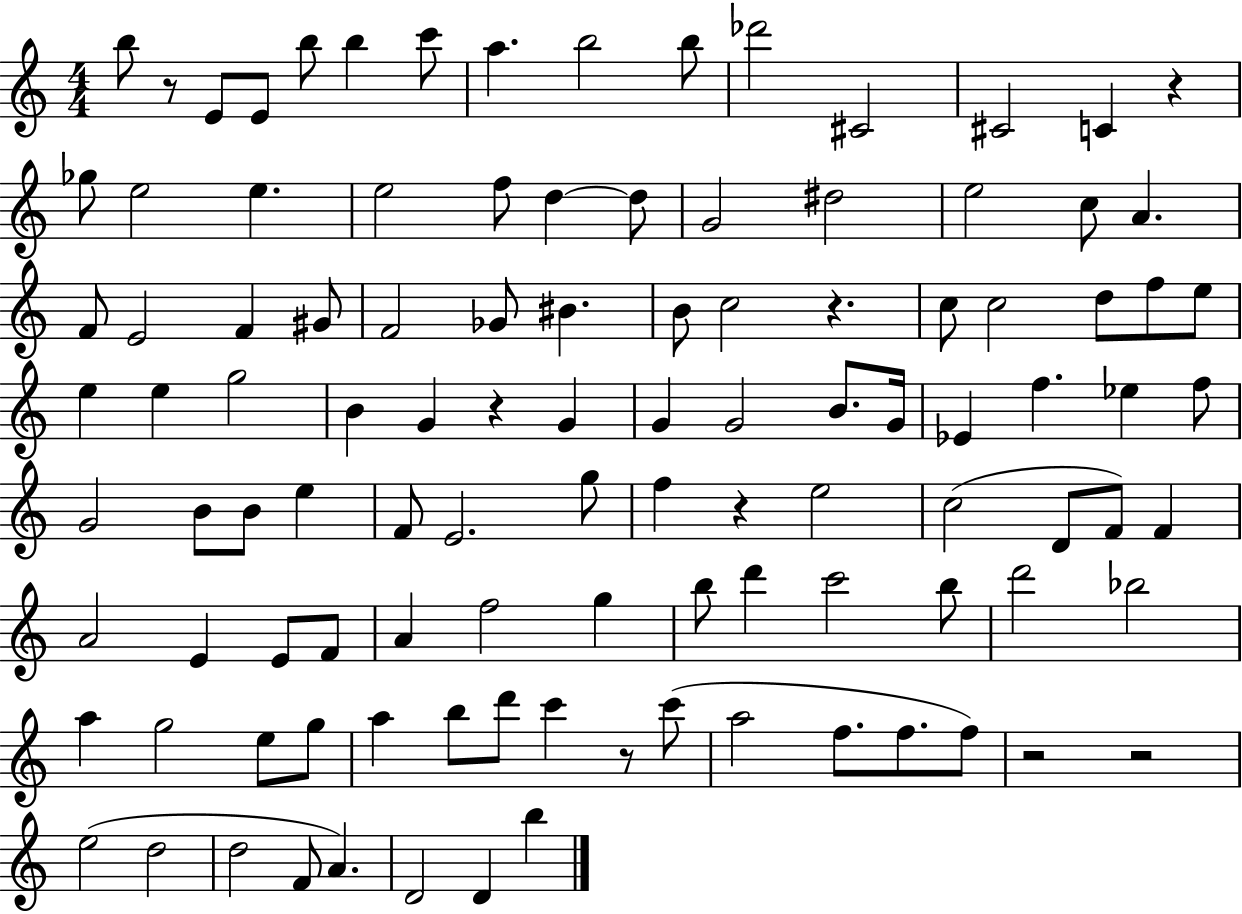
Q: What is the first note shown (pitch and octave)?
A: B5